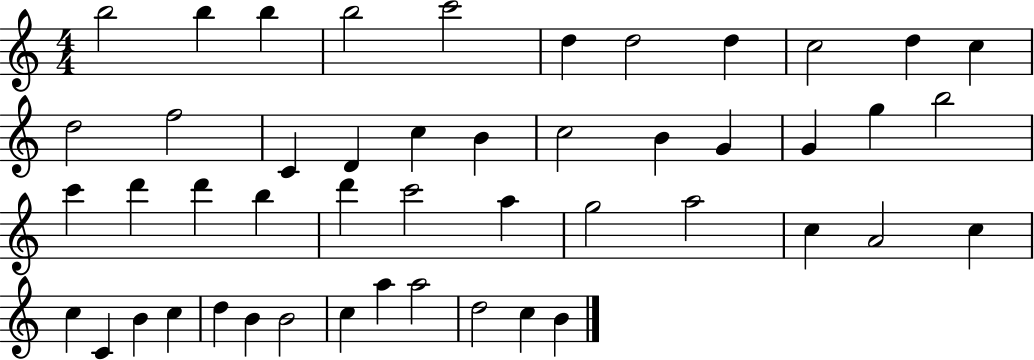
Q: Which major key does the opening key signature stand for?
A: C major